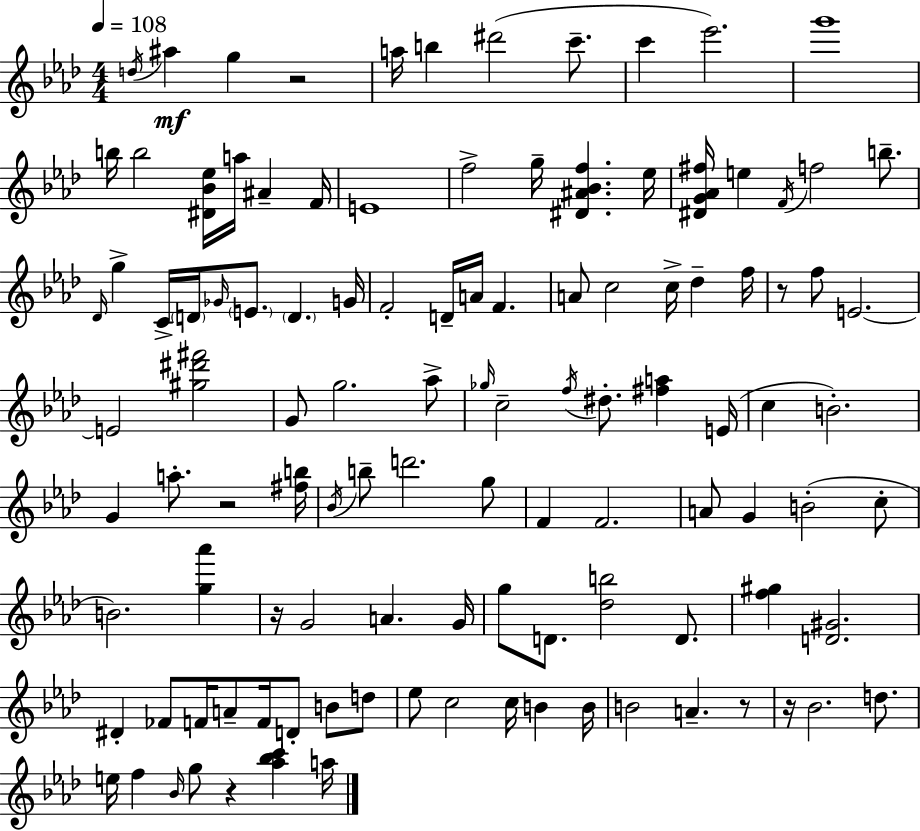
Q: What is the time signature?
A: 4/4